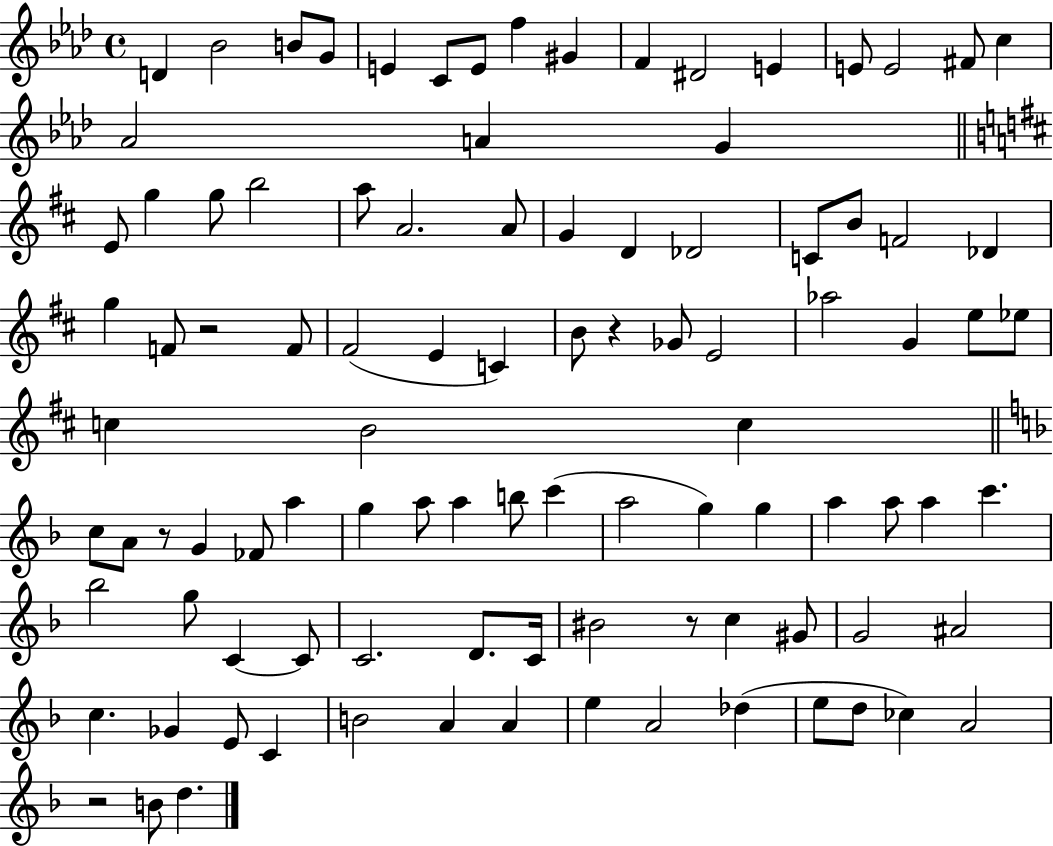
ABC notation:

X:1
T:
M:C
L:1/8
K:Ab
=D2 B4 =B G | =E2 C =E f2 ^G2 | F2 ^D4 =E2 | =E =E4 ^F c2 |
A4 =A2 G2 ||
K:Bm
E g2 g b4 | a A6 A | G2 D2 _D4 | =C B =F4 _D2 |
g2 =F z4 =F | (F4 E2 =C2) | B z2 _G E4 | _a4 G2 e _e |
=c2 B4 =c2 ||
K:Dm
c A z G2 _F a2 | g2 a a2 =b (c'2 | a4 g2) g2 | a2 a a2 c'3 |
b4 g C2- C | C6 D3/2 C/2 | ^B4 z c2 ^G | G4 ^A4 |
c3 _G2 E C2 | =B4 A2 A2 | e2 A4 (_d2 | e d _c2) A4 |
z4 =B d3 |]